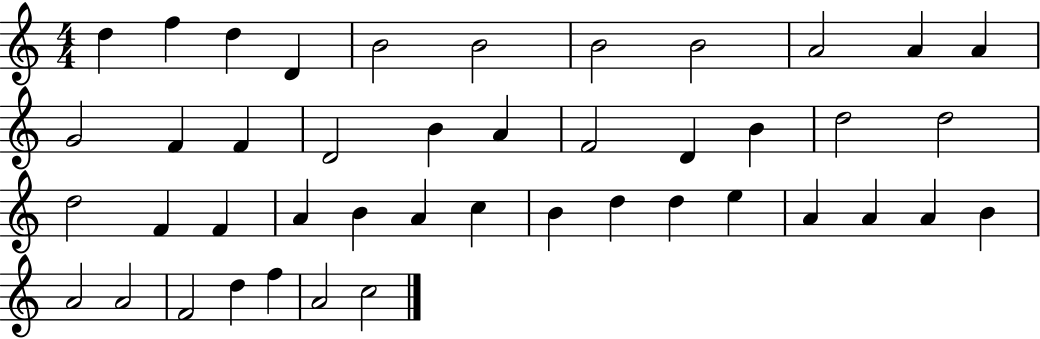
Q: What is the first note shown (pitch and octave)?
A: D5